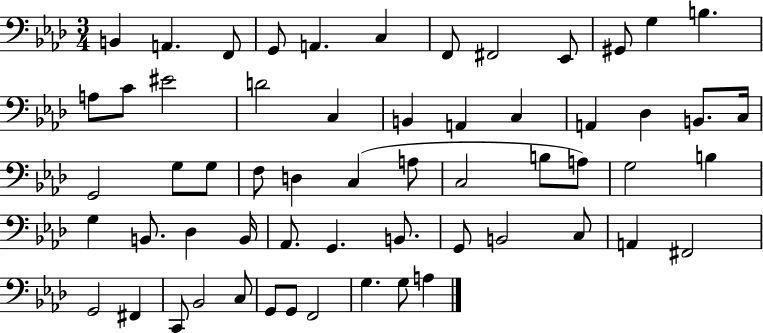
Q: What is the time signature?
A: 3/4